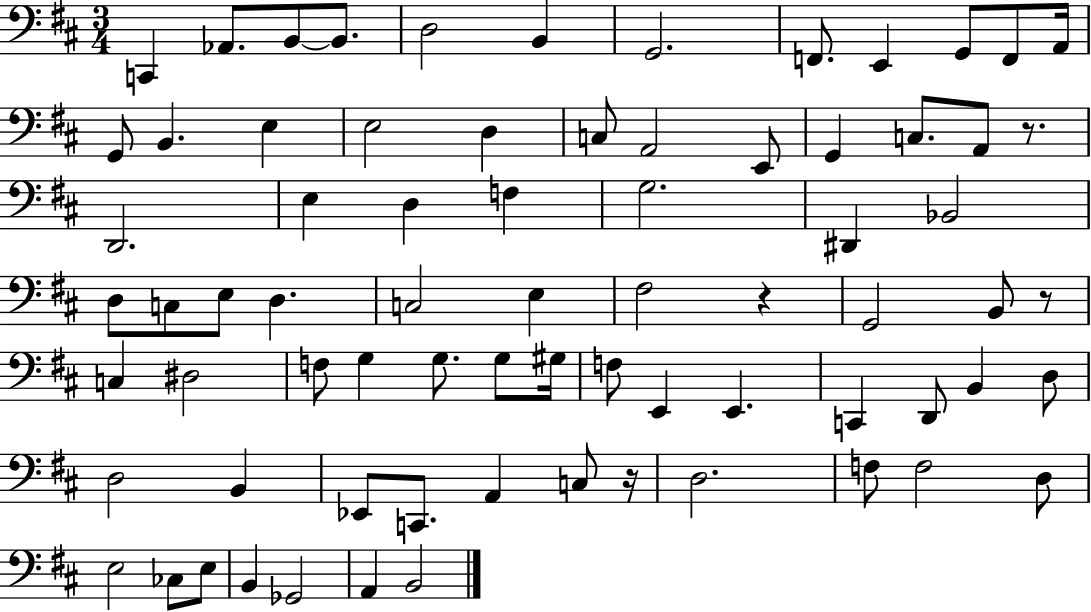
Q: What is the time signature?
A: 3/4